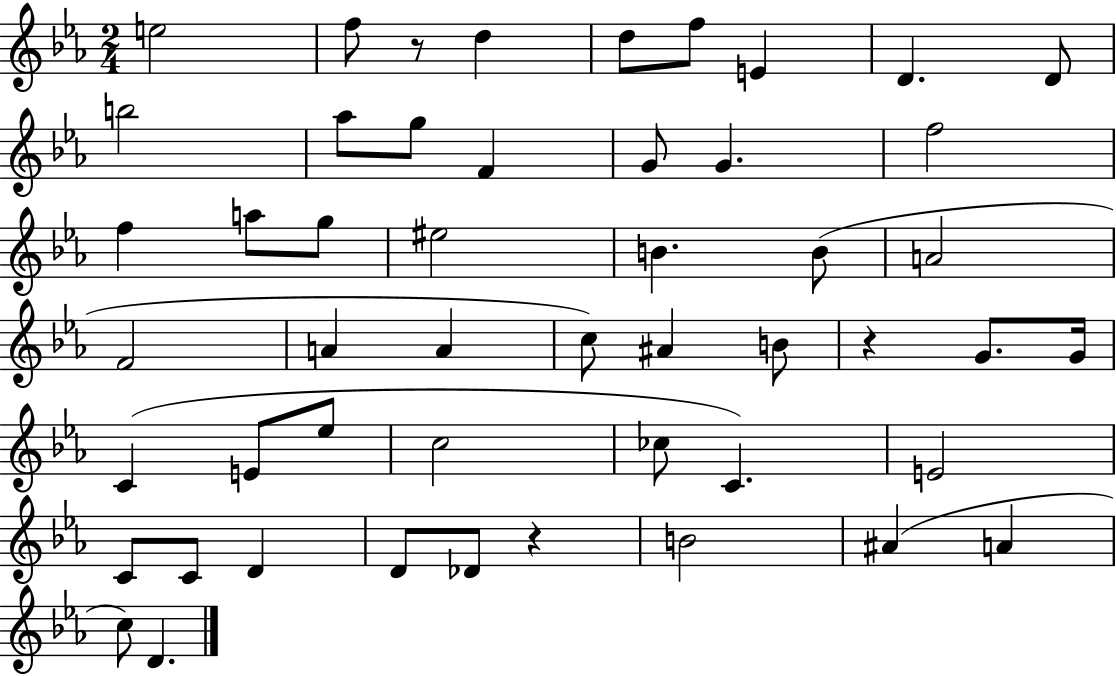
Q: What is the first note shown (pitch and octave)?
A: E5